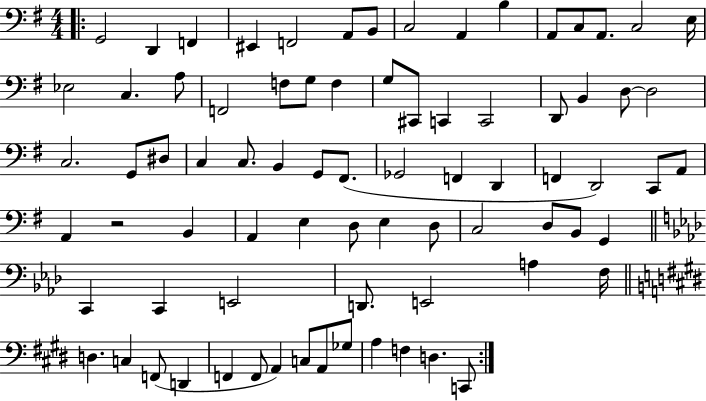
G2/h D2/q F2/q E#2/q F2/h A2/e B2/e C3/h A2/q B3/q A2/e C3/e A2/e. C3/h E3/s Eb3/h C3/q. A3/e F2/h F3/e G3/e F3/q G3/e C#2/e C2/q C2/h D2/e B2/q D3/e D3/h C3/h. G2/e D#3/e C3/q C3/e. B2/q G2/e F#2/e. Gb2/h F2/q D2/q F2/q D2/h C2/e A2/e A2/q R/h B2/q A2/q E3/q D3/e E3/q D3/e C3/h D3/e B2/e G2/q C2/q C2/q E2/h D2/e. E2/h A3/q F3/s D3/q. C3/q F2/e D2/q F2/q F2/e A2/q C3/e A2/e Gb3/e A3/q F3/q D3/q. C2/e